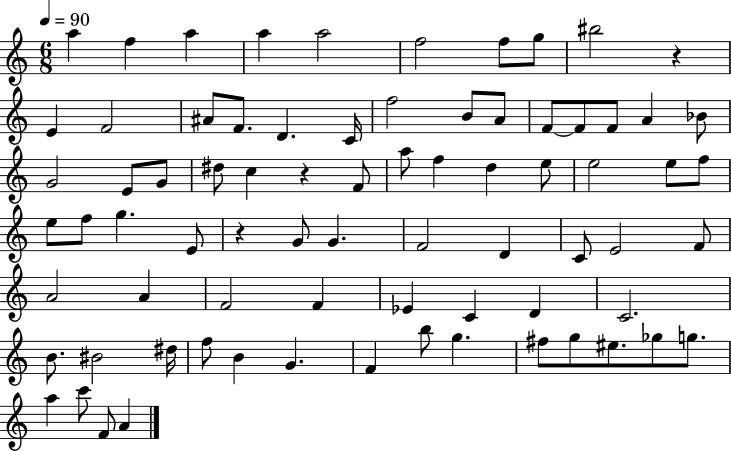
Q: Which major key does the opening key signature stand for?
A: C major